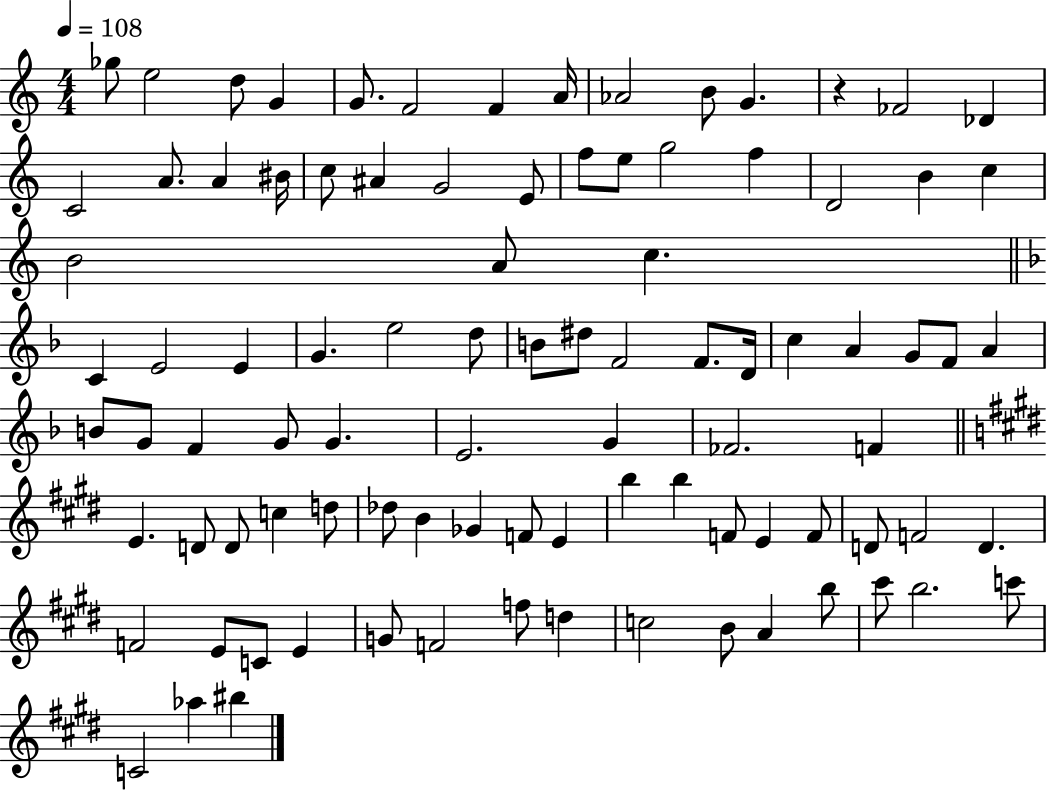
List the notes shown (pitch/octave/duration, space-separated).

Gb5/e E5/h D5/e G4/q G4/e. F4/h F4/q A4/s Ab4/h B4/e G4/q. R/q Fb4/h Db4/q C4/h A4/e. A4/q B#4/s C5/e A#4/q G4/h E4/e F5/e E5/e G5/h F5/q D4/h B4/q C5/q B4/h A4/e C5/q. C4/q E4/h E4/q G4/q. E5/h D5/e B4/e D#5/e F4/h F4/e. D4/s C5/q A4/q G4/e F4/e A4/q B4/e G4/e F4/q G4/e G4/q. E4/h. G4/q Fb4/h. F4/q E4/q. D4/e D4/e C5/q D5/e Db5/e B4/q Gb4/q F4/e E4/q B5/q B5/q F4/e E4/q F4/e D4/e F4/h D4/q. F4/h E4/e C4/e E4/q G4/e F4/h F5/e D5/q C5/h B4/e A4/q B5/e C#6/e B5/h. C6/e C4/h Ab5/q B#5/q